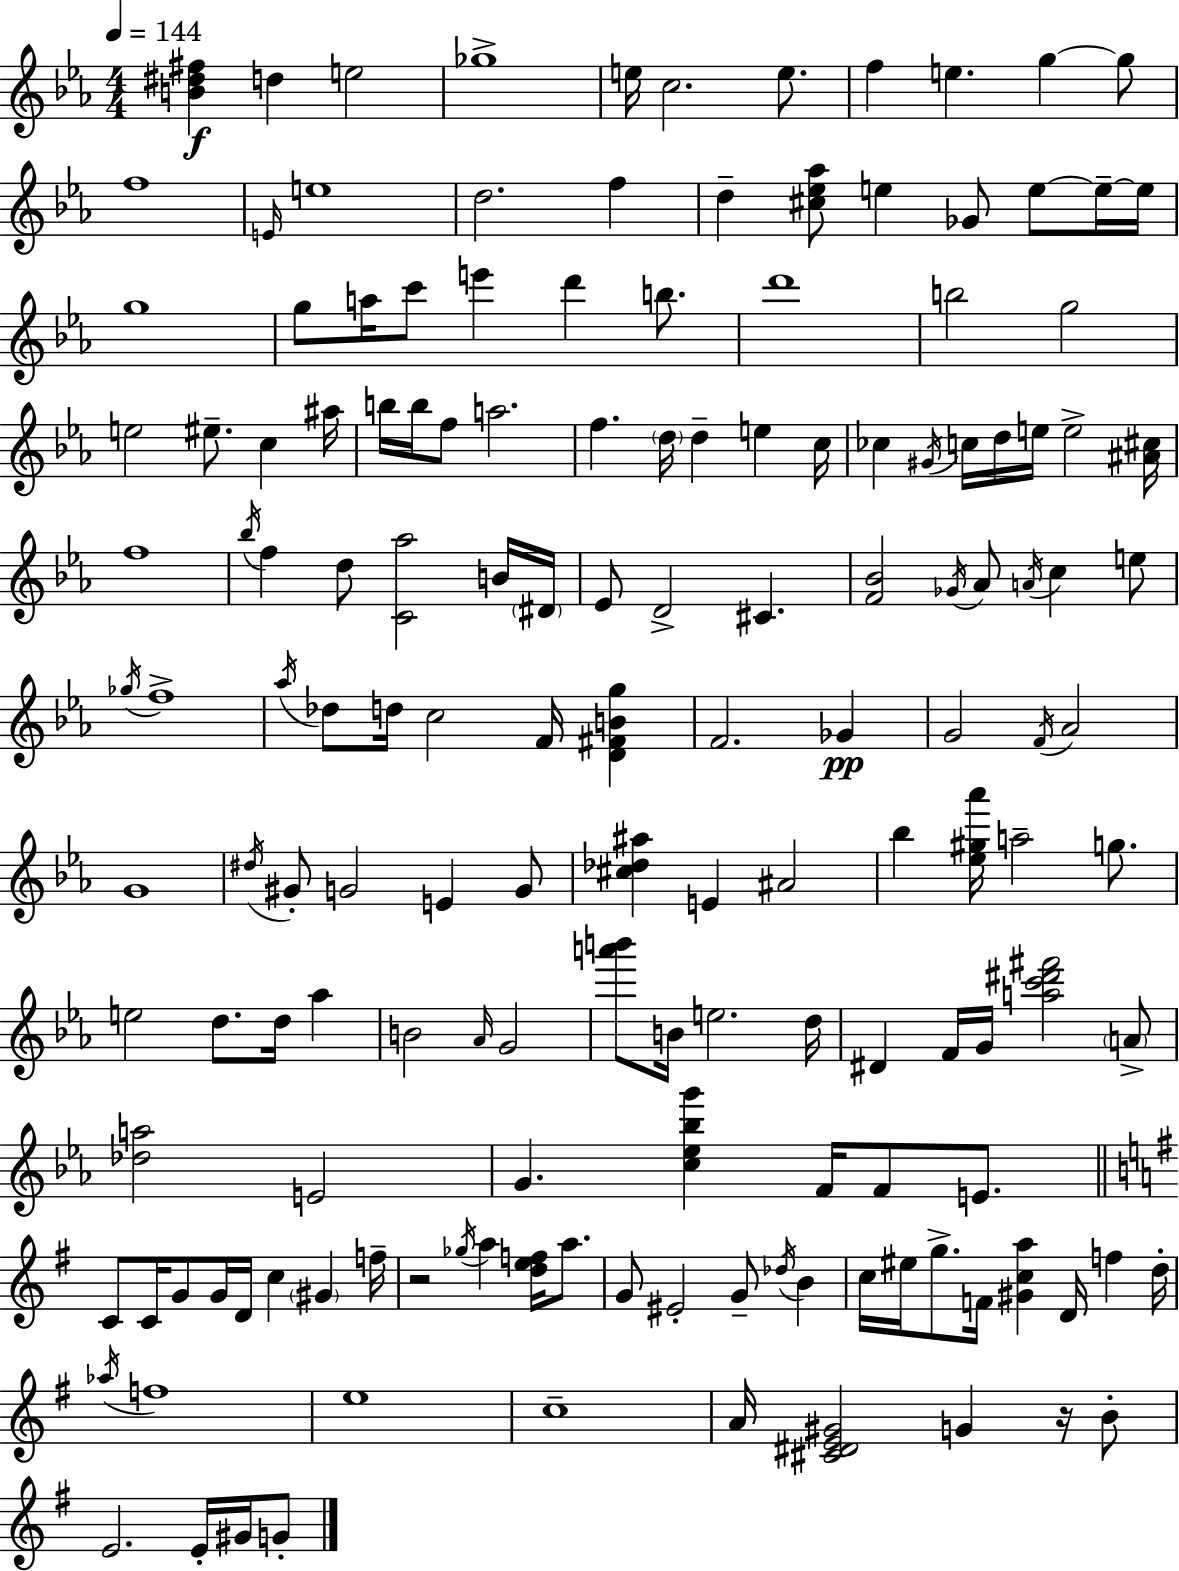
[B4,D#5,F#5]/q D5/q E5/h Gb5/w E5/s C5/h. E5/e. F5/q E5/q. G5/q G5/e F5/w {E4/s} E5/w D5/h. F5/q D5/q [C#5,Eb5,Ab5]/e E5/q Gb4/e E5/e E5/s E5/s G5/w G5/e A5/s C6/e E6/q D6/q B5/e. D6/w B5/h G5/h E5/h E#5/e. C5/q A#5/s B5/s B5/s F5/e A5/h. F5/q. D5/s D5/q E5/q C5/s Cb5/q {G#4/s} C5/s D5/s E5/s E5/h [A#4,C#5]/s F5/w {Bb5/s} F5/q D5/e [C4,Ab5]/h B4/s D#4/s Eb4/e D4/h C#4/q. [F4,Bb4]/h {Gb4/s} Ab4/e {A4/s} C5/q E5/e {Gb5/s} F5/w {Ab5/s} Db5/e D5/s C5/h F4/s [D4,F#4,B4,G5]/q F4/h. Gb4/q G4/h {F4/s} Ab4/h G4/w {D#5/s} G#4/e G4/h E4/q G4/e [C#5,Db5,A#5]/q E4/q A#4/h Bb5/q [Eb5,G#5,Ab6]/s A5/h G5/e. E5/h D5/e. D5/s Ab5/q B4/h {Ab4/s} G4/h [A6,B6]/e B4/s E5/h. D5/s D#4/q F4/s G4/s [A5,C6,D#6,F#6]/h A4/e [Db5,A5]/h E4/h G4/q. [C5,Eb5,Bb5,G6]/q F4/s F4/e E4/e. C4/e C4/s G4/e G4/s D4/s C5/q G#4/q F5/s R/h {Gb5/s} A5/q [D5,E5,F5]/s A5/e. G4/e E#4/h G4/e {Db5/s} B4/q C5/s E#5/s G5/e. F4/s [G#4,C5,A5]/q D4/s F5/q D5/s {Ab5/s} F5/w E5/w C5/w A4/s [C#4,D#4,E4,G#4]/h G4/q R/s B4/e E4/h. E4/s G#4/s G4/e